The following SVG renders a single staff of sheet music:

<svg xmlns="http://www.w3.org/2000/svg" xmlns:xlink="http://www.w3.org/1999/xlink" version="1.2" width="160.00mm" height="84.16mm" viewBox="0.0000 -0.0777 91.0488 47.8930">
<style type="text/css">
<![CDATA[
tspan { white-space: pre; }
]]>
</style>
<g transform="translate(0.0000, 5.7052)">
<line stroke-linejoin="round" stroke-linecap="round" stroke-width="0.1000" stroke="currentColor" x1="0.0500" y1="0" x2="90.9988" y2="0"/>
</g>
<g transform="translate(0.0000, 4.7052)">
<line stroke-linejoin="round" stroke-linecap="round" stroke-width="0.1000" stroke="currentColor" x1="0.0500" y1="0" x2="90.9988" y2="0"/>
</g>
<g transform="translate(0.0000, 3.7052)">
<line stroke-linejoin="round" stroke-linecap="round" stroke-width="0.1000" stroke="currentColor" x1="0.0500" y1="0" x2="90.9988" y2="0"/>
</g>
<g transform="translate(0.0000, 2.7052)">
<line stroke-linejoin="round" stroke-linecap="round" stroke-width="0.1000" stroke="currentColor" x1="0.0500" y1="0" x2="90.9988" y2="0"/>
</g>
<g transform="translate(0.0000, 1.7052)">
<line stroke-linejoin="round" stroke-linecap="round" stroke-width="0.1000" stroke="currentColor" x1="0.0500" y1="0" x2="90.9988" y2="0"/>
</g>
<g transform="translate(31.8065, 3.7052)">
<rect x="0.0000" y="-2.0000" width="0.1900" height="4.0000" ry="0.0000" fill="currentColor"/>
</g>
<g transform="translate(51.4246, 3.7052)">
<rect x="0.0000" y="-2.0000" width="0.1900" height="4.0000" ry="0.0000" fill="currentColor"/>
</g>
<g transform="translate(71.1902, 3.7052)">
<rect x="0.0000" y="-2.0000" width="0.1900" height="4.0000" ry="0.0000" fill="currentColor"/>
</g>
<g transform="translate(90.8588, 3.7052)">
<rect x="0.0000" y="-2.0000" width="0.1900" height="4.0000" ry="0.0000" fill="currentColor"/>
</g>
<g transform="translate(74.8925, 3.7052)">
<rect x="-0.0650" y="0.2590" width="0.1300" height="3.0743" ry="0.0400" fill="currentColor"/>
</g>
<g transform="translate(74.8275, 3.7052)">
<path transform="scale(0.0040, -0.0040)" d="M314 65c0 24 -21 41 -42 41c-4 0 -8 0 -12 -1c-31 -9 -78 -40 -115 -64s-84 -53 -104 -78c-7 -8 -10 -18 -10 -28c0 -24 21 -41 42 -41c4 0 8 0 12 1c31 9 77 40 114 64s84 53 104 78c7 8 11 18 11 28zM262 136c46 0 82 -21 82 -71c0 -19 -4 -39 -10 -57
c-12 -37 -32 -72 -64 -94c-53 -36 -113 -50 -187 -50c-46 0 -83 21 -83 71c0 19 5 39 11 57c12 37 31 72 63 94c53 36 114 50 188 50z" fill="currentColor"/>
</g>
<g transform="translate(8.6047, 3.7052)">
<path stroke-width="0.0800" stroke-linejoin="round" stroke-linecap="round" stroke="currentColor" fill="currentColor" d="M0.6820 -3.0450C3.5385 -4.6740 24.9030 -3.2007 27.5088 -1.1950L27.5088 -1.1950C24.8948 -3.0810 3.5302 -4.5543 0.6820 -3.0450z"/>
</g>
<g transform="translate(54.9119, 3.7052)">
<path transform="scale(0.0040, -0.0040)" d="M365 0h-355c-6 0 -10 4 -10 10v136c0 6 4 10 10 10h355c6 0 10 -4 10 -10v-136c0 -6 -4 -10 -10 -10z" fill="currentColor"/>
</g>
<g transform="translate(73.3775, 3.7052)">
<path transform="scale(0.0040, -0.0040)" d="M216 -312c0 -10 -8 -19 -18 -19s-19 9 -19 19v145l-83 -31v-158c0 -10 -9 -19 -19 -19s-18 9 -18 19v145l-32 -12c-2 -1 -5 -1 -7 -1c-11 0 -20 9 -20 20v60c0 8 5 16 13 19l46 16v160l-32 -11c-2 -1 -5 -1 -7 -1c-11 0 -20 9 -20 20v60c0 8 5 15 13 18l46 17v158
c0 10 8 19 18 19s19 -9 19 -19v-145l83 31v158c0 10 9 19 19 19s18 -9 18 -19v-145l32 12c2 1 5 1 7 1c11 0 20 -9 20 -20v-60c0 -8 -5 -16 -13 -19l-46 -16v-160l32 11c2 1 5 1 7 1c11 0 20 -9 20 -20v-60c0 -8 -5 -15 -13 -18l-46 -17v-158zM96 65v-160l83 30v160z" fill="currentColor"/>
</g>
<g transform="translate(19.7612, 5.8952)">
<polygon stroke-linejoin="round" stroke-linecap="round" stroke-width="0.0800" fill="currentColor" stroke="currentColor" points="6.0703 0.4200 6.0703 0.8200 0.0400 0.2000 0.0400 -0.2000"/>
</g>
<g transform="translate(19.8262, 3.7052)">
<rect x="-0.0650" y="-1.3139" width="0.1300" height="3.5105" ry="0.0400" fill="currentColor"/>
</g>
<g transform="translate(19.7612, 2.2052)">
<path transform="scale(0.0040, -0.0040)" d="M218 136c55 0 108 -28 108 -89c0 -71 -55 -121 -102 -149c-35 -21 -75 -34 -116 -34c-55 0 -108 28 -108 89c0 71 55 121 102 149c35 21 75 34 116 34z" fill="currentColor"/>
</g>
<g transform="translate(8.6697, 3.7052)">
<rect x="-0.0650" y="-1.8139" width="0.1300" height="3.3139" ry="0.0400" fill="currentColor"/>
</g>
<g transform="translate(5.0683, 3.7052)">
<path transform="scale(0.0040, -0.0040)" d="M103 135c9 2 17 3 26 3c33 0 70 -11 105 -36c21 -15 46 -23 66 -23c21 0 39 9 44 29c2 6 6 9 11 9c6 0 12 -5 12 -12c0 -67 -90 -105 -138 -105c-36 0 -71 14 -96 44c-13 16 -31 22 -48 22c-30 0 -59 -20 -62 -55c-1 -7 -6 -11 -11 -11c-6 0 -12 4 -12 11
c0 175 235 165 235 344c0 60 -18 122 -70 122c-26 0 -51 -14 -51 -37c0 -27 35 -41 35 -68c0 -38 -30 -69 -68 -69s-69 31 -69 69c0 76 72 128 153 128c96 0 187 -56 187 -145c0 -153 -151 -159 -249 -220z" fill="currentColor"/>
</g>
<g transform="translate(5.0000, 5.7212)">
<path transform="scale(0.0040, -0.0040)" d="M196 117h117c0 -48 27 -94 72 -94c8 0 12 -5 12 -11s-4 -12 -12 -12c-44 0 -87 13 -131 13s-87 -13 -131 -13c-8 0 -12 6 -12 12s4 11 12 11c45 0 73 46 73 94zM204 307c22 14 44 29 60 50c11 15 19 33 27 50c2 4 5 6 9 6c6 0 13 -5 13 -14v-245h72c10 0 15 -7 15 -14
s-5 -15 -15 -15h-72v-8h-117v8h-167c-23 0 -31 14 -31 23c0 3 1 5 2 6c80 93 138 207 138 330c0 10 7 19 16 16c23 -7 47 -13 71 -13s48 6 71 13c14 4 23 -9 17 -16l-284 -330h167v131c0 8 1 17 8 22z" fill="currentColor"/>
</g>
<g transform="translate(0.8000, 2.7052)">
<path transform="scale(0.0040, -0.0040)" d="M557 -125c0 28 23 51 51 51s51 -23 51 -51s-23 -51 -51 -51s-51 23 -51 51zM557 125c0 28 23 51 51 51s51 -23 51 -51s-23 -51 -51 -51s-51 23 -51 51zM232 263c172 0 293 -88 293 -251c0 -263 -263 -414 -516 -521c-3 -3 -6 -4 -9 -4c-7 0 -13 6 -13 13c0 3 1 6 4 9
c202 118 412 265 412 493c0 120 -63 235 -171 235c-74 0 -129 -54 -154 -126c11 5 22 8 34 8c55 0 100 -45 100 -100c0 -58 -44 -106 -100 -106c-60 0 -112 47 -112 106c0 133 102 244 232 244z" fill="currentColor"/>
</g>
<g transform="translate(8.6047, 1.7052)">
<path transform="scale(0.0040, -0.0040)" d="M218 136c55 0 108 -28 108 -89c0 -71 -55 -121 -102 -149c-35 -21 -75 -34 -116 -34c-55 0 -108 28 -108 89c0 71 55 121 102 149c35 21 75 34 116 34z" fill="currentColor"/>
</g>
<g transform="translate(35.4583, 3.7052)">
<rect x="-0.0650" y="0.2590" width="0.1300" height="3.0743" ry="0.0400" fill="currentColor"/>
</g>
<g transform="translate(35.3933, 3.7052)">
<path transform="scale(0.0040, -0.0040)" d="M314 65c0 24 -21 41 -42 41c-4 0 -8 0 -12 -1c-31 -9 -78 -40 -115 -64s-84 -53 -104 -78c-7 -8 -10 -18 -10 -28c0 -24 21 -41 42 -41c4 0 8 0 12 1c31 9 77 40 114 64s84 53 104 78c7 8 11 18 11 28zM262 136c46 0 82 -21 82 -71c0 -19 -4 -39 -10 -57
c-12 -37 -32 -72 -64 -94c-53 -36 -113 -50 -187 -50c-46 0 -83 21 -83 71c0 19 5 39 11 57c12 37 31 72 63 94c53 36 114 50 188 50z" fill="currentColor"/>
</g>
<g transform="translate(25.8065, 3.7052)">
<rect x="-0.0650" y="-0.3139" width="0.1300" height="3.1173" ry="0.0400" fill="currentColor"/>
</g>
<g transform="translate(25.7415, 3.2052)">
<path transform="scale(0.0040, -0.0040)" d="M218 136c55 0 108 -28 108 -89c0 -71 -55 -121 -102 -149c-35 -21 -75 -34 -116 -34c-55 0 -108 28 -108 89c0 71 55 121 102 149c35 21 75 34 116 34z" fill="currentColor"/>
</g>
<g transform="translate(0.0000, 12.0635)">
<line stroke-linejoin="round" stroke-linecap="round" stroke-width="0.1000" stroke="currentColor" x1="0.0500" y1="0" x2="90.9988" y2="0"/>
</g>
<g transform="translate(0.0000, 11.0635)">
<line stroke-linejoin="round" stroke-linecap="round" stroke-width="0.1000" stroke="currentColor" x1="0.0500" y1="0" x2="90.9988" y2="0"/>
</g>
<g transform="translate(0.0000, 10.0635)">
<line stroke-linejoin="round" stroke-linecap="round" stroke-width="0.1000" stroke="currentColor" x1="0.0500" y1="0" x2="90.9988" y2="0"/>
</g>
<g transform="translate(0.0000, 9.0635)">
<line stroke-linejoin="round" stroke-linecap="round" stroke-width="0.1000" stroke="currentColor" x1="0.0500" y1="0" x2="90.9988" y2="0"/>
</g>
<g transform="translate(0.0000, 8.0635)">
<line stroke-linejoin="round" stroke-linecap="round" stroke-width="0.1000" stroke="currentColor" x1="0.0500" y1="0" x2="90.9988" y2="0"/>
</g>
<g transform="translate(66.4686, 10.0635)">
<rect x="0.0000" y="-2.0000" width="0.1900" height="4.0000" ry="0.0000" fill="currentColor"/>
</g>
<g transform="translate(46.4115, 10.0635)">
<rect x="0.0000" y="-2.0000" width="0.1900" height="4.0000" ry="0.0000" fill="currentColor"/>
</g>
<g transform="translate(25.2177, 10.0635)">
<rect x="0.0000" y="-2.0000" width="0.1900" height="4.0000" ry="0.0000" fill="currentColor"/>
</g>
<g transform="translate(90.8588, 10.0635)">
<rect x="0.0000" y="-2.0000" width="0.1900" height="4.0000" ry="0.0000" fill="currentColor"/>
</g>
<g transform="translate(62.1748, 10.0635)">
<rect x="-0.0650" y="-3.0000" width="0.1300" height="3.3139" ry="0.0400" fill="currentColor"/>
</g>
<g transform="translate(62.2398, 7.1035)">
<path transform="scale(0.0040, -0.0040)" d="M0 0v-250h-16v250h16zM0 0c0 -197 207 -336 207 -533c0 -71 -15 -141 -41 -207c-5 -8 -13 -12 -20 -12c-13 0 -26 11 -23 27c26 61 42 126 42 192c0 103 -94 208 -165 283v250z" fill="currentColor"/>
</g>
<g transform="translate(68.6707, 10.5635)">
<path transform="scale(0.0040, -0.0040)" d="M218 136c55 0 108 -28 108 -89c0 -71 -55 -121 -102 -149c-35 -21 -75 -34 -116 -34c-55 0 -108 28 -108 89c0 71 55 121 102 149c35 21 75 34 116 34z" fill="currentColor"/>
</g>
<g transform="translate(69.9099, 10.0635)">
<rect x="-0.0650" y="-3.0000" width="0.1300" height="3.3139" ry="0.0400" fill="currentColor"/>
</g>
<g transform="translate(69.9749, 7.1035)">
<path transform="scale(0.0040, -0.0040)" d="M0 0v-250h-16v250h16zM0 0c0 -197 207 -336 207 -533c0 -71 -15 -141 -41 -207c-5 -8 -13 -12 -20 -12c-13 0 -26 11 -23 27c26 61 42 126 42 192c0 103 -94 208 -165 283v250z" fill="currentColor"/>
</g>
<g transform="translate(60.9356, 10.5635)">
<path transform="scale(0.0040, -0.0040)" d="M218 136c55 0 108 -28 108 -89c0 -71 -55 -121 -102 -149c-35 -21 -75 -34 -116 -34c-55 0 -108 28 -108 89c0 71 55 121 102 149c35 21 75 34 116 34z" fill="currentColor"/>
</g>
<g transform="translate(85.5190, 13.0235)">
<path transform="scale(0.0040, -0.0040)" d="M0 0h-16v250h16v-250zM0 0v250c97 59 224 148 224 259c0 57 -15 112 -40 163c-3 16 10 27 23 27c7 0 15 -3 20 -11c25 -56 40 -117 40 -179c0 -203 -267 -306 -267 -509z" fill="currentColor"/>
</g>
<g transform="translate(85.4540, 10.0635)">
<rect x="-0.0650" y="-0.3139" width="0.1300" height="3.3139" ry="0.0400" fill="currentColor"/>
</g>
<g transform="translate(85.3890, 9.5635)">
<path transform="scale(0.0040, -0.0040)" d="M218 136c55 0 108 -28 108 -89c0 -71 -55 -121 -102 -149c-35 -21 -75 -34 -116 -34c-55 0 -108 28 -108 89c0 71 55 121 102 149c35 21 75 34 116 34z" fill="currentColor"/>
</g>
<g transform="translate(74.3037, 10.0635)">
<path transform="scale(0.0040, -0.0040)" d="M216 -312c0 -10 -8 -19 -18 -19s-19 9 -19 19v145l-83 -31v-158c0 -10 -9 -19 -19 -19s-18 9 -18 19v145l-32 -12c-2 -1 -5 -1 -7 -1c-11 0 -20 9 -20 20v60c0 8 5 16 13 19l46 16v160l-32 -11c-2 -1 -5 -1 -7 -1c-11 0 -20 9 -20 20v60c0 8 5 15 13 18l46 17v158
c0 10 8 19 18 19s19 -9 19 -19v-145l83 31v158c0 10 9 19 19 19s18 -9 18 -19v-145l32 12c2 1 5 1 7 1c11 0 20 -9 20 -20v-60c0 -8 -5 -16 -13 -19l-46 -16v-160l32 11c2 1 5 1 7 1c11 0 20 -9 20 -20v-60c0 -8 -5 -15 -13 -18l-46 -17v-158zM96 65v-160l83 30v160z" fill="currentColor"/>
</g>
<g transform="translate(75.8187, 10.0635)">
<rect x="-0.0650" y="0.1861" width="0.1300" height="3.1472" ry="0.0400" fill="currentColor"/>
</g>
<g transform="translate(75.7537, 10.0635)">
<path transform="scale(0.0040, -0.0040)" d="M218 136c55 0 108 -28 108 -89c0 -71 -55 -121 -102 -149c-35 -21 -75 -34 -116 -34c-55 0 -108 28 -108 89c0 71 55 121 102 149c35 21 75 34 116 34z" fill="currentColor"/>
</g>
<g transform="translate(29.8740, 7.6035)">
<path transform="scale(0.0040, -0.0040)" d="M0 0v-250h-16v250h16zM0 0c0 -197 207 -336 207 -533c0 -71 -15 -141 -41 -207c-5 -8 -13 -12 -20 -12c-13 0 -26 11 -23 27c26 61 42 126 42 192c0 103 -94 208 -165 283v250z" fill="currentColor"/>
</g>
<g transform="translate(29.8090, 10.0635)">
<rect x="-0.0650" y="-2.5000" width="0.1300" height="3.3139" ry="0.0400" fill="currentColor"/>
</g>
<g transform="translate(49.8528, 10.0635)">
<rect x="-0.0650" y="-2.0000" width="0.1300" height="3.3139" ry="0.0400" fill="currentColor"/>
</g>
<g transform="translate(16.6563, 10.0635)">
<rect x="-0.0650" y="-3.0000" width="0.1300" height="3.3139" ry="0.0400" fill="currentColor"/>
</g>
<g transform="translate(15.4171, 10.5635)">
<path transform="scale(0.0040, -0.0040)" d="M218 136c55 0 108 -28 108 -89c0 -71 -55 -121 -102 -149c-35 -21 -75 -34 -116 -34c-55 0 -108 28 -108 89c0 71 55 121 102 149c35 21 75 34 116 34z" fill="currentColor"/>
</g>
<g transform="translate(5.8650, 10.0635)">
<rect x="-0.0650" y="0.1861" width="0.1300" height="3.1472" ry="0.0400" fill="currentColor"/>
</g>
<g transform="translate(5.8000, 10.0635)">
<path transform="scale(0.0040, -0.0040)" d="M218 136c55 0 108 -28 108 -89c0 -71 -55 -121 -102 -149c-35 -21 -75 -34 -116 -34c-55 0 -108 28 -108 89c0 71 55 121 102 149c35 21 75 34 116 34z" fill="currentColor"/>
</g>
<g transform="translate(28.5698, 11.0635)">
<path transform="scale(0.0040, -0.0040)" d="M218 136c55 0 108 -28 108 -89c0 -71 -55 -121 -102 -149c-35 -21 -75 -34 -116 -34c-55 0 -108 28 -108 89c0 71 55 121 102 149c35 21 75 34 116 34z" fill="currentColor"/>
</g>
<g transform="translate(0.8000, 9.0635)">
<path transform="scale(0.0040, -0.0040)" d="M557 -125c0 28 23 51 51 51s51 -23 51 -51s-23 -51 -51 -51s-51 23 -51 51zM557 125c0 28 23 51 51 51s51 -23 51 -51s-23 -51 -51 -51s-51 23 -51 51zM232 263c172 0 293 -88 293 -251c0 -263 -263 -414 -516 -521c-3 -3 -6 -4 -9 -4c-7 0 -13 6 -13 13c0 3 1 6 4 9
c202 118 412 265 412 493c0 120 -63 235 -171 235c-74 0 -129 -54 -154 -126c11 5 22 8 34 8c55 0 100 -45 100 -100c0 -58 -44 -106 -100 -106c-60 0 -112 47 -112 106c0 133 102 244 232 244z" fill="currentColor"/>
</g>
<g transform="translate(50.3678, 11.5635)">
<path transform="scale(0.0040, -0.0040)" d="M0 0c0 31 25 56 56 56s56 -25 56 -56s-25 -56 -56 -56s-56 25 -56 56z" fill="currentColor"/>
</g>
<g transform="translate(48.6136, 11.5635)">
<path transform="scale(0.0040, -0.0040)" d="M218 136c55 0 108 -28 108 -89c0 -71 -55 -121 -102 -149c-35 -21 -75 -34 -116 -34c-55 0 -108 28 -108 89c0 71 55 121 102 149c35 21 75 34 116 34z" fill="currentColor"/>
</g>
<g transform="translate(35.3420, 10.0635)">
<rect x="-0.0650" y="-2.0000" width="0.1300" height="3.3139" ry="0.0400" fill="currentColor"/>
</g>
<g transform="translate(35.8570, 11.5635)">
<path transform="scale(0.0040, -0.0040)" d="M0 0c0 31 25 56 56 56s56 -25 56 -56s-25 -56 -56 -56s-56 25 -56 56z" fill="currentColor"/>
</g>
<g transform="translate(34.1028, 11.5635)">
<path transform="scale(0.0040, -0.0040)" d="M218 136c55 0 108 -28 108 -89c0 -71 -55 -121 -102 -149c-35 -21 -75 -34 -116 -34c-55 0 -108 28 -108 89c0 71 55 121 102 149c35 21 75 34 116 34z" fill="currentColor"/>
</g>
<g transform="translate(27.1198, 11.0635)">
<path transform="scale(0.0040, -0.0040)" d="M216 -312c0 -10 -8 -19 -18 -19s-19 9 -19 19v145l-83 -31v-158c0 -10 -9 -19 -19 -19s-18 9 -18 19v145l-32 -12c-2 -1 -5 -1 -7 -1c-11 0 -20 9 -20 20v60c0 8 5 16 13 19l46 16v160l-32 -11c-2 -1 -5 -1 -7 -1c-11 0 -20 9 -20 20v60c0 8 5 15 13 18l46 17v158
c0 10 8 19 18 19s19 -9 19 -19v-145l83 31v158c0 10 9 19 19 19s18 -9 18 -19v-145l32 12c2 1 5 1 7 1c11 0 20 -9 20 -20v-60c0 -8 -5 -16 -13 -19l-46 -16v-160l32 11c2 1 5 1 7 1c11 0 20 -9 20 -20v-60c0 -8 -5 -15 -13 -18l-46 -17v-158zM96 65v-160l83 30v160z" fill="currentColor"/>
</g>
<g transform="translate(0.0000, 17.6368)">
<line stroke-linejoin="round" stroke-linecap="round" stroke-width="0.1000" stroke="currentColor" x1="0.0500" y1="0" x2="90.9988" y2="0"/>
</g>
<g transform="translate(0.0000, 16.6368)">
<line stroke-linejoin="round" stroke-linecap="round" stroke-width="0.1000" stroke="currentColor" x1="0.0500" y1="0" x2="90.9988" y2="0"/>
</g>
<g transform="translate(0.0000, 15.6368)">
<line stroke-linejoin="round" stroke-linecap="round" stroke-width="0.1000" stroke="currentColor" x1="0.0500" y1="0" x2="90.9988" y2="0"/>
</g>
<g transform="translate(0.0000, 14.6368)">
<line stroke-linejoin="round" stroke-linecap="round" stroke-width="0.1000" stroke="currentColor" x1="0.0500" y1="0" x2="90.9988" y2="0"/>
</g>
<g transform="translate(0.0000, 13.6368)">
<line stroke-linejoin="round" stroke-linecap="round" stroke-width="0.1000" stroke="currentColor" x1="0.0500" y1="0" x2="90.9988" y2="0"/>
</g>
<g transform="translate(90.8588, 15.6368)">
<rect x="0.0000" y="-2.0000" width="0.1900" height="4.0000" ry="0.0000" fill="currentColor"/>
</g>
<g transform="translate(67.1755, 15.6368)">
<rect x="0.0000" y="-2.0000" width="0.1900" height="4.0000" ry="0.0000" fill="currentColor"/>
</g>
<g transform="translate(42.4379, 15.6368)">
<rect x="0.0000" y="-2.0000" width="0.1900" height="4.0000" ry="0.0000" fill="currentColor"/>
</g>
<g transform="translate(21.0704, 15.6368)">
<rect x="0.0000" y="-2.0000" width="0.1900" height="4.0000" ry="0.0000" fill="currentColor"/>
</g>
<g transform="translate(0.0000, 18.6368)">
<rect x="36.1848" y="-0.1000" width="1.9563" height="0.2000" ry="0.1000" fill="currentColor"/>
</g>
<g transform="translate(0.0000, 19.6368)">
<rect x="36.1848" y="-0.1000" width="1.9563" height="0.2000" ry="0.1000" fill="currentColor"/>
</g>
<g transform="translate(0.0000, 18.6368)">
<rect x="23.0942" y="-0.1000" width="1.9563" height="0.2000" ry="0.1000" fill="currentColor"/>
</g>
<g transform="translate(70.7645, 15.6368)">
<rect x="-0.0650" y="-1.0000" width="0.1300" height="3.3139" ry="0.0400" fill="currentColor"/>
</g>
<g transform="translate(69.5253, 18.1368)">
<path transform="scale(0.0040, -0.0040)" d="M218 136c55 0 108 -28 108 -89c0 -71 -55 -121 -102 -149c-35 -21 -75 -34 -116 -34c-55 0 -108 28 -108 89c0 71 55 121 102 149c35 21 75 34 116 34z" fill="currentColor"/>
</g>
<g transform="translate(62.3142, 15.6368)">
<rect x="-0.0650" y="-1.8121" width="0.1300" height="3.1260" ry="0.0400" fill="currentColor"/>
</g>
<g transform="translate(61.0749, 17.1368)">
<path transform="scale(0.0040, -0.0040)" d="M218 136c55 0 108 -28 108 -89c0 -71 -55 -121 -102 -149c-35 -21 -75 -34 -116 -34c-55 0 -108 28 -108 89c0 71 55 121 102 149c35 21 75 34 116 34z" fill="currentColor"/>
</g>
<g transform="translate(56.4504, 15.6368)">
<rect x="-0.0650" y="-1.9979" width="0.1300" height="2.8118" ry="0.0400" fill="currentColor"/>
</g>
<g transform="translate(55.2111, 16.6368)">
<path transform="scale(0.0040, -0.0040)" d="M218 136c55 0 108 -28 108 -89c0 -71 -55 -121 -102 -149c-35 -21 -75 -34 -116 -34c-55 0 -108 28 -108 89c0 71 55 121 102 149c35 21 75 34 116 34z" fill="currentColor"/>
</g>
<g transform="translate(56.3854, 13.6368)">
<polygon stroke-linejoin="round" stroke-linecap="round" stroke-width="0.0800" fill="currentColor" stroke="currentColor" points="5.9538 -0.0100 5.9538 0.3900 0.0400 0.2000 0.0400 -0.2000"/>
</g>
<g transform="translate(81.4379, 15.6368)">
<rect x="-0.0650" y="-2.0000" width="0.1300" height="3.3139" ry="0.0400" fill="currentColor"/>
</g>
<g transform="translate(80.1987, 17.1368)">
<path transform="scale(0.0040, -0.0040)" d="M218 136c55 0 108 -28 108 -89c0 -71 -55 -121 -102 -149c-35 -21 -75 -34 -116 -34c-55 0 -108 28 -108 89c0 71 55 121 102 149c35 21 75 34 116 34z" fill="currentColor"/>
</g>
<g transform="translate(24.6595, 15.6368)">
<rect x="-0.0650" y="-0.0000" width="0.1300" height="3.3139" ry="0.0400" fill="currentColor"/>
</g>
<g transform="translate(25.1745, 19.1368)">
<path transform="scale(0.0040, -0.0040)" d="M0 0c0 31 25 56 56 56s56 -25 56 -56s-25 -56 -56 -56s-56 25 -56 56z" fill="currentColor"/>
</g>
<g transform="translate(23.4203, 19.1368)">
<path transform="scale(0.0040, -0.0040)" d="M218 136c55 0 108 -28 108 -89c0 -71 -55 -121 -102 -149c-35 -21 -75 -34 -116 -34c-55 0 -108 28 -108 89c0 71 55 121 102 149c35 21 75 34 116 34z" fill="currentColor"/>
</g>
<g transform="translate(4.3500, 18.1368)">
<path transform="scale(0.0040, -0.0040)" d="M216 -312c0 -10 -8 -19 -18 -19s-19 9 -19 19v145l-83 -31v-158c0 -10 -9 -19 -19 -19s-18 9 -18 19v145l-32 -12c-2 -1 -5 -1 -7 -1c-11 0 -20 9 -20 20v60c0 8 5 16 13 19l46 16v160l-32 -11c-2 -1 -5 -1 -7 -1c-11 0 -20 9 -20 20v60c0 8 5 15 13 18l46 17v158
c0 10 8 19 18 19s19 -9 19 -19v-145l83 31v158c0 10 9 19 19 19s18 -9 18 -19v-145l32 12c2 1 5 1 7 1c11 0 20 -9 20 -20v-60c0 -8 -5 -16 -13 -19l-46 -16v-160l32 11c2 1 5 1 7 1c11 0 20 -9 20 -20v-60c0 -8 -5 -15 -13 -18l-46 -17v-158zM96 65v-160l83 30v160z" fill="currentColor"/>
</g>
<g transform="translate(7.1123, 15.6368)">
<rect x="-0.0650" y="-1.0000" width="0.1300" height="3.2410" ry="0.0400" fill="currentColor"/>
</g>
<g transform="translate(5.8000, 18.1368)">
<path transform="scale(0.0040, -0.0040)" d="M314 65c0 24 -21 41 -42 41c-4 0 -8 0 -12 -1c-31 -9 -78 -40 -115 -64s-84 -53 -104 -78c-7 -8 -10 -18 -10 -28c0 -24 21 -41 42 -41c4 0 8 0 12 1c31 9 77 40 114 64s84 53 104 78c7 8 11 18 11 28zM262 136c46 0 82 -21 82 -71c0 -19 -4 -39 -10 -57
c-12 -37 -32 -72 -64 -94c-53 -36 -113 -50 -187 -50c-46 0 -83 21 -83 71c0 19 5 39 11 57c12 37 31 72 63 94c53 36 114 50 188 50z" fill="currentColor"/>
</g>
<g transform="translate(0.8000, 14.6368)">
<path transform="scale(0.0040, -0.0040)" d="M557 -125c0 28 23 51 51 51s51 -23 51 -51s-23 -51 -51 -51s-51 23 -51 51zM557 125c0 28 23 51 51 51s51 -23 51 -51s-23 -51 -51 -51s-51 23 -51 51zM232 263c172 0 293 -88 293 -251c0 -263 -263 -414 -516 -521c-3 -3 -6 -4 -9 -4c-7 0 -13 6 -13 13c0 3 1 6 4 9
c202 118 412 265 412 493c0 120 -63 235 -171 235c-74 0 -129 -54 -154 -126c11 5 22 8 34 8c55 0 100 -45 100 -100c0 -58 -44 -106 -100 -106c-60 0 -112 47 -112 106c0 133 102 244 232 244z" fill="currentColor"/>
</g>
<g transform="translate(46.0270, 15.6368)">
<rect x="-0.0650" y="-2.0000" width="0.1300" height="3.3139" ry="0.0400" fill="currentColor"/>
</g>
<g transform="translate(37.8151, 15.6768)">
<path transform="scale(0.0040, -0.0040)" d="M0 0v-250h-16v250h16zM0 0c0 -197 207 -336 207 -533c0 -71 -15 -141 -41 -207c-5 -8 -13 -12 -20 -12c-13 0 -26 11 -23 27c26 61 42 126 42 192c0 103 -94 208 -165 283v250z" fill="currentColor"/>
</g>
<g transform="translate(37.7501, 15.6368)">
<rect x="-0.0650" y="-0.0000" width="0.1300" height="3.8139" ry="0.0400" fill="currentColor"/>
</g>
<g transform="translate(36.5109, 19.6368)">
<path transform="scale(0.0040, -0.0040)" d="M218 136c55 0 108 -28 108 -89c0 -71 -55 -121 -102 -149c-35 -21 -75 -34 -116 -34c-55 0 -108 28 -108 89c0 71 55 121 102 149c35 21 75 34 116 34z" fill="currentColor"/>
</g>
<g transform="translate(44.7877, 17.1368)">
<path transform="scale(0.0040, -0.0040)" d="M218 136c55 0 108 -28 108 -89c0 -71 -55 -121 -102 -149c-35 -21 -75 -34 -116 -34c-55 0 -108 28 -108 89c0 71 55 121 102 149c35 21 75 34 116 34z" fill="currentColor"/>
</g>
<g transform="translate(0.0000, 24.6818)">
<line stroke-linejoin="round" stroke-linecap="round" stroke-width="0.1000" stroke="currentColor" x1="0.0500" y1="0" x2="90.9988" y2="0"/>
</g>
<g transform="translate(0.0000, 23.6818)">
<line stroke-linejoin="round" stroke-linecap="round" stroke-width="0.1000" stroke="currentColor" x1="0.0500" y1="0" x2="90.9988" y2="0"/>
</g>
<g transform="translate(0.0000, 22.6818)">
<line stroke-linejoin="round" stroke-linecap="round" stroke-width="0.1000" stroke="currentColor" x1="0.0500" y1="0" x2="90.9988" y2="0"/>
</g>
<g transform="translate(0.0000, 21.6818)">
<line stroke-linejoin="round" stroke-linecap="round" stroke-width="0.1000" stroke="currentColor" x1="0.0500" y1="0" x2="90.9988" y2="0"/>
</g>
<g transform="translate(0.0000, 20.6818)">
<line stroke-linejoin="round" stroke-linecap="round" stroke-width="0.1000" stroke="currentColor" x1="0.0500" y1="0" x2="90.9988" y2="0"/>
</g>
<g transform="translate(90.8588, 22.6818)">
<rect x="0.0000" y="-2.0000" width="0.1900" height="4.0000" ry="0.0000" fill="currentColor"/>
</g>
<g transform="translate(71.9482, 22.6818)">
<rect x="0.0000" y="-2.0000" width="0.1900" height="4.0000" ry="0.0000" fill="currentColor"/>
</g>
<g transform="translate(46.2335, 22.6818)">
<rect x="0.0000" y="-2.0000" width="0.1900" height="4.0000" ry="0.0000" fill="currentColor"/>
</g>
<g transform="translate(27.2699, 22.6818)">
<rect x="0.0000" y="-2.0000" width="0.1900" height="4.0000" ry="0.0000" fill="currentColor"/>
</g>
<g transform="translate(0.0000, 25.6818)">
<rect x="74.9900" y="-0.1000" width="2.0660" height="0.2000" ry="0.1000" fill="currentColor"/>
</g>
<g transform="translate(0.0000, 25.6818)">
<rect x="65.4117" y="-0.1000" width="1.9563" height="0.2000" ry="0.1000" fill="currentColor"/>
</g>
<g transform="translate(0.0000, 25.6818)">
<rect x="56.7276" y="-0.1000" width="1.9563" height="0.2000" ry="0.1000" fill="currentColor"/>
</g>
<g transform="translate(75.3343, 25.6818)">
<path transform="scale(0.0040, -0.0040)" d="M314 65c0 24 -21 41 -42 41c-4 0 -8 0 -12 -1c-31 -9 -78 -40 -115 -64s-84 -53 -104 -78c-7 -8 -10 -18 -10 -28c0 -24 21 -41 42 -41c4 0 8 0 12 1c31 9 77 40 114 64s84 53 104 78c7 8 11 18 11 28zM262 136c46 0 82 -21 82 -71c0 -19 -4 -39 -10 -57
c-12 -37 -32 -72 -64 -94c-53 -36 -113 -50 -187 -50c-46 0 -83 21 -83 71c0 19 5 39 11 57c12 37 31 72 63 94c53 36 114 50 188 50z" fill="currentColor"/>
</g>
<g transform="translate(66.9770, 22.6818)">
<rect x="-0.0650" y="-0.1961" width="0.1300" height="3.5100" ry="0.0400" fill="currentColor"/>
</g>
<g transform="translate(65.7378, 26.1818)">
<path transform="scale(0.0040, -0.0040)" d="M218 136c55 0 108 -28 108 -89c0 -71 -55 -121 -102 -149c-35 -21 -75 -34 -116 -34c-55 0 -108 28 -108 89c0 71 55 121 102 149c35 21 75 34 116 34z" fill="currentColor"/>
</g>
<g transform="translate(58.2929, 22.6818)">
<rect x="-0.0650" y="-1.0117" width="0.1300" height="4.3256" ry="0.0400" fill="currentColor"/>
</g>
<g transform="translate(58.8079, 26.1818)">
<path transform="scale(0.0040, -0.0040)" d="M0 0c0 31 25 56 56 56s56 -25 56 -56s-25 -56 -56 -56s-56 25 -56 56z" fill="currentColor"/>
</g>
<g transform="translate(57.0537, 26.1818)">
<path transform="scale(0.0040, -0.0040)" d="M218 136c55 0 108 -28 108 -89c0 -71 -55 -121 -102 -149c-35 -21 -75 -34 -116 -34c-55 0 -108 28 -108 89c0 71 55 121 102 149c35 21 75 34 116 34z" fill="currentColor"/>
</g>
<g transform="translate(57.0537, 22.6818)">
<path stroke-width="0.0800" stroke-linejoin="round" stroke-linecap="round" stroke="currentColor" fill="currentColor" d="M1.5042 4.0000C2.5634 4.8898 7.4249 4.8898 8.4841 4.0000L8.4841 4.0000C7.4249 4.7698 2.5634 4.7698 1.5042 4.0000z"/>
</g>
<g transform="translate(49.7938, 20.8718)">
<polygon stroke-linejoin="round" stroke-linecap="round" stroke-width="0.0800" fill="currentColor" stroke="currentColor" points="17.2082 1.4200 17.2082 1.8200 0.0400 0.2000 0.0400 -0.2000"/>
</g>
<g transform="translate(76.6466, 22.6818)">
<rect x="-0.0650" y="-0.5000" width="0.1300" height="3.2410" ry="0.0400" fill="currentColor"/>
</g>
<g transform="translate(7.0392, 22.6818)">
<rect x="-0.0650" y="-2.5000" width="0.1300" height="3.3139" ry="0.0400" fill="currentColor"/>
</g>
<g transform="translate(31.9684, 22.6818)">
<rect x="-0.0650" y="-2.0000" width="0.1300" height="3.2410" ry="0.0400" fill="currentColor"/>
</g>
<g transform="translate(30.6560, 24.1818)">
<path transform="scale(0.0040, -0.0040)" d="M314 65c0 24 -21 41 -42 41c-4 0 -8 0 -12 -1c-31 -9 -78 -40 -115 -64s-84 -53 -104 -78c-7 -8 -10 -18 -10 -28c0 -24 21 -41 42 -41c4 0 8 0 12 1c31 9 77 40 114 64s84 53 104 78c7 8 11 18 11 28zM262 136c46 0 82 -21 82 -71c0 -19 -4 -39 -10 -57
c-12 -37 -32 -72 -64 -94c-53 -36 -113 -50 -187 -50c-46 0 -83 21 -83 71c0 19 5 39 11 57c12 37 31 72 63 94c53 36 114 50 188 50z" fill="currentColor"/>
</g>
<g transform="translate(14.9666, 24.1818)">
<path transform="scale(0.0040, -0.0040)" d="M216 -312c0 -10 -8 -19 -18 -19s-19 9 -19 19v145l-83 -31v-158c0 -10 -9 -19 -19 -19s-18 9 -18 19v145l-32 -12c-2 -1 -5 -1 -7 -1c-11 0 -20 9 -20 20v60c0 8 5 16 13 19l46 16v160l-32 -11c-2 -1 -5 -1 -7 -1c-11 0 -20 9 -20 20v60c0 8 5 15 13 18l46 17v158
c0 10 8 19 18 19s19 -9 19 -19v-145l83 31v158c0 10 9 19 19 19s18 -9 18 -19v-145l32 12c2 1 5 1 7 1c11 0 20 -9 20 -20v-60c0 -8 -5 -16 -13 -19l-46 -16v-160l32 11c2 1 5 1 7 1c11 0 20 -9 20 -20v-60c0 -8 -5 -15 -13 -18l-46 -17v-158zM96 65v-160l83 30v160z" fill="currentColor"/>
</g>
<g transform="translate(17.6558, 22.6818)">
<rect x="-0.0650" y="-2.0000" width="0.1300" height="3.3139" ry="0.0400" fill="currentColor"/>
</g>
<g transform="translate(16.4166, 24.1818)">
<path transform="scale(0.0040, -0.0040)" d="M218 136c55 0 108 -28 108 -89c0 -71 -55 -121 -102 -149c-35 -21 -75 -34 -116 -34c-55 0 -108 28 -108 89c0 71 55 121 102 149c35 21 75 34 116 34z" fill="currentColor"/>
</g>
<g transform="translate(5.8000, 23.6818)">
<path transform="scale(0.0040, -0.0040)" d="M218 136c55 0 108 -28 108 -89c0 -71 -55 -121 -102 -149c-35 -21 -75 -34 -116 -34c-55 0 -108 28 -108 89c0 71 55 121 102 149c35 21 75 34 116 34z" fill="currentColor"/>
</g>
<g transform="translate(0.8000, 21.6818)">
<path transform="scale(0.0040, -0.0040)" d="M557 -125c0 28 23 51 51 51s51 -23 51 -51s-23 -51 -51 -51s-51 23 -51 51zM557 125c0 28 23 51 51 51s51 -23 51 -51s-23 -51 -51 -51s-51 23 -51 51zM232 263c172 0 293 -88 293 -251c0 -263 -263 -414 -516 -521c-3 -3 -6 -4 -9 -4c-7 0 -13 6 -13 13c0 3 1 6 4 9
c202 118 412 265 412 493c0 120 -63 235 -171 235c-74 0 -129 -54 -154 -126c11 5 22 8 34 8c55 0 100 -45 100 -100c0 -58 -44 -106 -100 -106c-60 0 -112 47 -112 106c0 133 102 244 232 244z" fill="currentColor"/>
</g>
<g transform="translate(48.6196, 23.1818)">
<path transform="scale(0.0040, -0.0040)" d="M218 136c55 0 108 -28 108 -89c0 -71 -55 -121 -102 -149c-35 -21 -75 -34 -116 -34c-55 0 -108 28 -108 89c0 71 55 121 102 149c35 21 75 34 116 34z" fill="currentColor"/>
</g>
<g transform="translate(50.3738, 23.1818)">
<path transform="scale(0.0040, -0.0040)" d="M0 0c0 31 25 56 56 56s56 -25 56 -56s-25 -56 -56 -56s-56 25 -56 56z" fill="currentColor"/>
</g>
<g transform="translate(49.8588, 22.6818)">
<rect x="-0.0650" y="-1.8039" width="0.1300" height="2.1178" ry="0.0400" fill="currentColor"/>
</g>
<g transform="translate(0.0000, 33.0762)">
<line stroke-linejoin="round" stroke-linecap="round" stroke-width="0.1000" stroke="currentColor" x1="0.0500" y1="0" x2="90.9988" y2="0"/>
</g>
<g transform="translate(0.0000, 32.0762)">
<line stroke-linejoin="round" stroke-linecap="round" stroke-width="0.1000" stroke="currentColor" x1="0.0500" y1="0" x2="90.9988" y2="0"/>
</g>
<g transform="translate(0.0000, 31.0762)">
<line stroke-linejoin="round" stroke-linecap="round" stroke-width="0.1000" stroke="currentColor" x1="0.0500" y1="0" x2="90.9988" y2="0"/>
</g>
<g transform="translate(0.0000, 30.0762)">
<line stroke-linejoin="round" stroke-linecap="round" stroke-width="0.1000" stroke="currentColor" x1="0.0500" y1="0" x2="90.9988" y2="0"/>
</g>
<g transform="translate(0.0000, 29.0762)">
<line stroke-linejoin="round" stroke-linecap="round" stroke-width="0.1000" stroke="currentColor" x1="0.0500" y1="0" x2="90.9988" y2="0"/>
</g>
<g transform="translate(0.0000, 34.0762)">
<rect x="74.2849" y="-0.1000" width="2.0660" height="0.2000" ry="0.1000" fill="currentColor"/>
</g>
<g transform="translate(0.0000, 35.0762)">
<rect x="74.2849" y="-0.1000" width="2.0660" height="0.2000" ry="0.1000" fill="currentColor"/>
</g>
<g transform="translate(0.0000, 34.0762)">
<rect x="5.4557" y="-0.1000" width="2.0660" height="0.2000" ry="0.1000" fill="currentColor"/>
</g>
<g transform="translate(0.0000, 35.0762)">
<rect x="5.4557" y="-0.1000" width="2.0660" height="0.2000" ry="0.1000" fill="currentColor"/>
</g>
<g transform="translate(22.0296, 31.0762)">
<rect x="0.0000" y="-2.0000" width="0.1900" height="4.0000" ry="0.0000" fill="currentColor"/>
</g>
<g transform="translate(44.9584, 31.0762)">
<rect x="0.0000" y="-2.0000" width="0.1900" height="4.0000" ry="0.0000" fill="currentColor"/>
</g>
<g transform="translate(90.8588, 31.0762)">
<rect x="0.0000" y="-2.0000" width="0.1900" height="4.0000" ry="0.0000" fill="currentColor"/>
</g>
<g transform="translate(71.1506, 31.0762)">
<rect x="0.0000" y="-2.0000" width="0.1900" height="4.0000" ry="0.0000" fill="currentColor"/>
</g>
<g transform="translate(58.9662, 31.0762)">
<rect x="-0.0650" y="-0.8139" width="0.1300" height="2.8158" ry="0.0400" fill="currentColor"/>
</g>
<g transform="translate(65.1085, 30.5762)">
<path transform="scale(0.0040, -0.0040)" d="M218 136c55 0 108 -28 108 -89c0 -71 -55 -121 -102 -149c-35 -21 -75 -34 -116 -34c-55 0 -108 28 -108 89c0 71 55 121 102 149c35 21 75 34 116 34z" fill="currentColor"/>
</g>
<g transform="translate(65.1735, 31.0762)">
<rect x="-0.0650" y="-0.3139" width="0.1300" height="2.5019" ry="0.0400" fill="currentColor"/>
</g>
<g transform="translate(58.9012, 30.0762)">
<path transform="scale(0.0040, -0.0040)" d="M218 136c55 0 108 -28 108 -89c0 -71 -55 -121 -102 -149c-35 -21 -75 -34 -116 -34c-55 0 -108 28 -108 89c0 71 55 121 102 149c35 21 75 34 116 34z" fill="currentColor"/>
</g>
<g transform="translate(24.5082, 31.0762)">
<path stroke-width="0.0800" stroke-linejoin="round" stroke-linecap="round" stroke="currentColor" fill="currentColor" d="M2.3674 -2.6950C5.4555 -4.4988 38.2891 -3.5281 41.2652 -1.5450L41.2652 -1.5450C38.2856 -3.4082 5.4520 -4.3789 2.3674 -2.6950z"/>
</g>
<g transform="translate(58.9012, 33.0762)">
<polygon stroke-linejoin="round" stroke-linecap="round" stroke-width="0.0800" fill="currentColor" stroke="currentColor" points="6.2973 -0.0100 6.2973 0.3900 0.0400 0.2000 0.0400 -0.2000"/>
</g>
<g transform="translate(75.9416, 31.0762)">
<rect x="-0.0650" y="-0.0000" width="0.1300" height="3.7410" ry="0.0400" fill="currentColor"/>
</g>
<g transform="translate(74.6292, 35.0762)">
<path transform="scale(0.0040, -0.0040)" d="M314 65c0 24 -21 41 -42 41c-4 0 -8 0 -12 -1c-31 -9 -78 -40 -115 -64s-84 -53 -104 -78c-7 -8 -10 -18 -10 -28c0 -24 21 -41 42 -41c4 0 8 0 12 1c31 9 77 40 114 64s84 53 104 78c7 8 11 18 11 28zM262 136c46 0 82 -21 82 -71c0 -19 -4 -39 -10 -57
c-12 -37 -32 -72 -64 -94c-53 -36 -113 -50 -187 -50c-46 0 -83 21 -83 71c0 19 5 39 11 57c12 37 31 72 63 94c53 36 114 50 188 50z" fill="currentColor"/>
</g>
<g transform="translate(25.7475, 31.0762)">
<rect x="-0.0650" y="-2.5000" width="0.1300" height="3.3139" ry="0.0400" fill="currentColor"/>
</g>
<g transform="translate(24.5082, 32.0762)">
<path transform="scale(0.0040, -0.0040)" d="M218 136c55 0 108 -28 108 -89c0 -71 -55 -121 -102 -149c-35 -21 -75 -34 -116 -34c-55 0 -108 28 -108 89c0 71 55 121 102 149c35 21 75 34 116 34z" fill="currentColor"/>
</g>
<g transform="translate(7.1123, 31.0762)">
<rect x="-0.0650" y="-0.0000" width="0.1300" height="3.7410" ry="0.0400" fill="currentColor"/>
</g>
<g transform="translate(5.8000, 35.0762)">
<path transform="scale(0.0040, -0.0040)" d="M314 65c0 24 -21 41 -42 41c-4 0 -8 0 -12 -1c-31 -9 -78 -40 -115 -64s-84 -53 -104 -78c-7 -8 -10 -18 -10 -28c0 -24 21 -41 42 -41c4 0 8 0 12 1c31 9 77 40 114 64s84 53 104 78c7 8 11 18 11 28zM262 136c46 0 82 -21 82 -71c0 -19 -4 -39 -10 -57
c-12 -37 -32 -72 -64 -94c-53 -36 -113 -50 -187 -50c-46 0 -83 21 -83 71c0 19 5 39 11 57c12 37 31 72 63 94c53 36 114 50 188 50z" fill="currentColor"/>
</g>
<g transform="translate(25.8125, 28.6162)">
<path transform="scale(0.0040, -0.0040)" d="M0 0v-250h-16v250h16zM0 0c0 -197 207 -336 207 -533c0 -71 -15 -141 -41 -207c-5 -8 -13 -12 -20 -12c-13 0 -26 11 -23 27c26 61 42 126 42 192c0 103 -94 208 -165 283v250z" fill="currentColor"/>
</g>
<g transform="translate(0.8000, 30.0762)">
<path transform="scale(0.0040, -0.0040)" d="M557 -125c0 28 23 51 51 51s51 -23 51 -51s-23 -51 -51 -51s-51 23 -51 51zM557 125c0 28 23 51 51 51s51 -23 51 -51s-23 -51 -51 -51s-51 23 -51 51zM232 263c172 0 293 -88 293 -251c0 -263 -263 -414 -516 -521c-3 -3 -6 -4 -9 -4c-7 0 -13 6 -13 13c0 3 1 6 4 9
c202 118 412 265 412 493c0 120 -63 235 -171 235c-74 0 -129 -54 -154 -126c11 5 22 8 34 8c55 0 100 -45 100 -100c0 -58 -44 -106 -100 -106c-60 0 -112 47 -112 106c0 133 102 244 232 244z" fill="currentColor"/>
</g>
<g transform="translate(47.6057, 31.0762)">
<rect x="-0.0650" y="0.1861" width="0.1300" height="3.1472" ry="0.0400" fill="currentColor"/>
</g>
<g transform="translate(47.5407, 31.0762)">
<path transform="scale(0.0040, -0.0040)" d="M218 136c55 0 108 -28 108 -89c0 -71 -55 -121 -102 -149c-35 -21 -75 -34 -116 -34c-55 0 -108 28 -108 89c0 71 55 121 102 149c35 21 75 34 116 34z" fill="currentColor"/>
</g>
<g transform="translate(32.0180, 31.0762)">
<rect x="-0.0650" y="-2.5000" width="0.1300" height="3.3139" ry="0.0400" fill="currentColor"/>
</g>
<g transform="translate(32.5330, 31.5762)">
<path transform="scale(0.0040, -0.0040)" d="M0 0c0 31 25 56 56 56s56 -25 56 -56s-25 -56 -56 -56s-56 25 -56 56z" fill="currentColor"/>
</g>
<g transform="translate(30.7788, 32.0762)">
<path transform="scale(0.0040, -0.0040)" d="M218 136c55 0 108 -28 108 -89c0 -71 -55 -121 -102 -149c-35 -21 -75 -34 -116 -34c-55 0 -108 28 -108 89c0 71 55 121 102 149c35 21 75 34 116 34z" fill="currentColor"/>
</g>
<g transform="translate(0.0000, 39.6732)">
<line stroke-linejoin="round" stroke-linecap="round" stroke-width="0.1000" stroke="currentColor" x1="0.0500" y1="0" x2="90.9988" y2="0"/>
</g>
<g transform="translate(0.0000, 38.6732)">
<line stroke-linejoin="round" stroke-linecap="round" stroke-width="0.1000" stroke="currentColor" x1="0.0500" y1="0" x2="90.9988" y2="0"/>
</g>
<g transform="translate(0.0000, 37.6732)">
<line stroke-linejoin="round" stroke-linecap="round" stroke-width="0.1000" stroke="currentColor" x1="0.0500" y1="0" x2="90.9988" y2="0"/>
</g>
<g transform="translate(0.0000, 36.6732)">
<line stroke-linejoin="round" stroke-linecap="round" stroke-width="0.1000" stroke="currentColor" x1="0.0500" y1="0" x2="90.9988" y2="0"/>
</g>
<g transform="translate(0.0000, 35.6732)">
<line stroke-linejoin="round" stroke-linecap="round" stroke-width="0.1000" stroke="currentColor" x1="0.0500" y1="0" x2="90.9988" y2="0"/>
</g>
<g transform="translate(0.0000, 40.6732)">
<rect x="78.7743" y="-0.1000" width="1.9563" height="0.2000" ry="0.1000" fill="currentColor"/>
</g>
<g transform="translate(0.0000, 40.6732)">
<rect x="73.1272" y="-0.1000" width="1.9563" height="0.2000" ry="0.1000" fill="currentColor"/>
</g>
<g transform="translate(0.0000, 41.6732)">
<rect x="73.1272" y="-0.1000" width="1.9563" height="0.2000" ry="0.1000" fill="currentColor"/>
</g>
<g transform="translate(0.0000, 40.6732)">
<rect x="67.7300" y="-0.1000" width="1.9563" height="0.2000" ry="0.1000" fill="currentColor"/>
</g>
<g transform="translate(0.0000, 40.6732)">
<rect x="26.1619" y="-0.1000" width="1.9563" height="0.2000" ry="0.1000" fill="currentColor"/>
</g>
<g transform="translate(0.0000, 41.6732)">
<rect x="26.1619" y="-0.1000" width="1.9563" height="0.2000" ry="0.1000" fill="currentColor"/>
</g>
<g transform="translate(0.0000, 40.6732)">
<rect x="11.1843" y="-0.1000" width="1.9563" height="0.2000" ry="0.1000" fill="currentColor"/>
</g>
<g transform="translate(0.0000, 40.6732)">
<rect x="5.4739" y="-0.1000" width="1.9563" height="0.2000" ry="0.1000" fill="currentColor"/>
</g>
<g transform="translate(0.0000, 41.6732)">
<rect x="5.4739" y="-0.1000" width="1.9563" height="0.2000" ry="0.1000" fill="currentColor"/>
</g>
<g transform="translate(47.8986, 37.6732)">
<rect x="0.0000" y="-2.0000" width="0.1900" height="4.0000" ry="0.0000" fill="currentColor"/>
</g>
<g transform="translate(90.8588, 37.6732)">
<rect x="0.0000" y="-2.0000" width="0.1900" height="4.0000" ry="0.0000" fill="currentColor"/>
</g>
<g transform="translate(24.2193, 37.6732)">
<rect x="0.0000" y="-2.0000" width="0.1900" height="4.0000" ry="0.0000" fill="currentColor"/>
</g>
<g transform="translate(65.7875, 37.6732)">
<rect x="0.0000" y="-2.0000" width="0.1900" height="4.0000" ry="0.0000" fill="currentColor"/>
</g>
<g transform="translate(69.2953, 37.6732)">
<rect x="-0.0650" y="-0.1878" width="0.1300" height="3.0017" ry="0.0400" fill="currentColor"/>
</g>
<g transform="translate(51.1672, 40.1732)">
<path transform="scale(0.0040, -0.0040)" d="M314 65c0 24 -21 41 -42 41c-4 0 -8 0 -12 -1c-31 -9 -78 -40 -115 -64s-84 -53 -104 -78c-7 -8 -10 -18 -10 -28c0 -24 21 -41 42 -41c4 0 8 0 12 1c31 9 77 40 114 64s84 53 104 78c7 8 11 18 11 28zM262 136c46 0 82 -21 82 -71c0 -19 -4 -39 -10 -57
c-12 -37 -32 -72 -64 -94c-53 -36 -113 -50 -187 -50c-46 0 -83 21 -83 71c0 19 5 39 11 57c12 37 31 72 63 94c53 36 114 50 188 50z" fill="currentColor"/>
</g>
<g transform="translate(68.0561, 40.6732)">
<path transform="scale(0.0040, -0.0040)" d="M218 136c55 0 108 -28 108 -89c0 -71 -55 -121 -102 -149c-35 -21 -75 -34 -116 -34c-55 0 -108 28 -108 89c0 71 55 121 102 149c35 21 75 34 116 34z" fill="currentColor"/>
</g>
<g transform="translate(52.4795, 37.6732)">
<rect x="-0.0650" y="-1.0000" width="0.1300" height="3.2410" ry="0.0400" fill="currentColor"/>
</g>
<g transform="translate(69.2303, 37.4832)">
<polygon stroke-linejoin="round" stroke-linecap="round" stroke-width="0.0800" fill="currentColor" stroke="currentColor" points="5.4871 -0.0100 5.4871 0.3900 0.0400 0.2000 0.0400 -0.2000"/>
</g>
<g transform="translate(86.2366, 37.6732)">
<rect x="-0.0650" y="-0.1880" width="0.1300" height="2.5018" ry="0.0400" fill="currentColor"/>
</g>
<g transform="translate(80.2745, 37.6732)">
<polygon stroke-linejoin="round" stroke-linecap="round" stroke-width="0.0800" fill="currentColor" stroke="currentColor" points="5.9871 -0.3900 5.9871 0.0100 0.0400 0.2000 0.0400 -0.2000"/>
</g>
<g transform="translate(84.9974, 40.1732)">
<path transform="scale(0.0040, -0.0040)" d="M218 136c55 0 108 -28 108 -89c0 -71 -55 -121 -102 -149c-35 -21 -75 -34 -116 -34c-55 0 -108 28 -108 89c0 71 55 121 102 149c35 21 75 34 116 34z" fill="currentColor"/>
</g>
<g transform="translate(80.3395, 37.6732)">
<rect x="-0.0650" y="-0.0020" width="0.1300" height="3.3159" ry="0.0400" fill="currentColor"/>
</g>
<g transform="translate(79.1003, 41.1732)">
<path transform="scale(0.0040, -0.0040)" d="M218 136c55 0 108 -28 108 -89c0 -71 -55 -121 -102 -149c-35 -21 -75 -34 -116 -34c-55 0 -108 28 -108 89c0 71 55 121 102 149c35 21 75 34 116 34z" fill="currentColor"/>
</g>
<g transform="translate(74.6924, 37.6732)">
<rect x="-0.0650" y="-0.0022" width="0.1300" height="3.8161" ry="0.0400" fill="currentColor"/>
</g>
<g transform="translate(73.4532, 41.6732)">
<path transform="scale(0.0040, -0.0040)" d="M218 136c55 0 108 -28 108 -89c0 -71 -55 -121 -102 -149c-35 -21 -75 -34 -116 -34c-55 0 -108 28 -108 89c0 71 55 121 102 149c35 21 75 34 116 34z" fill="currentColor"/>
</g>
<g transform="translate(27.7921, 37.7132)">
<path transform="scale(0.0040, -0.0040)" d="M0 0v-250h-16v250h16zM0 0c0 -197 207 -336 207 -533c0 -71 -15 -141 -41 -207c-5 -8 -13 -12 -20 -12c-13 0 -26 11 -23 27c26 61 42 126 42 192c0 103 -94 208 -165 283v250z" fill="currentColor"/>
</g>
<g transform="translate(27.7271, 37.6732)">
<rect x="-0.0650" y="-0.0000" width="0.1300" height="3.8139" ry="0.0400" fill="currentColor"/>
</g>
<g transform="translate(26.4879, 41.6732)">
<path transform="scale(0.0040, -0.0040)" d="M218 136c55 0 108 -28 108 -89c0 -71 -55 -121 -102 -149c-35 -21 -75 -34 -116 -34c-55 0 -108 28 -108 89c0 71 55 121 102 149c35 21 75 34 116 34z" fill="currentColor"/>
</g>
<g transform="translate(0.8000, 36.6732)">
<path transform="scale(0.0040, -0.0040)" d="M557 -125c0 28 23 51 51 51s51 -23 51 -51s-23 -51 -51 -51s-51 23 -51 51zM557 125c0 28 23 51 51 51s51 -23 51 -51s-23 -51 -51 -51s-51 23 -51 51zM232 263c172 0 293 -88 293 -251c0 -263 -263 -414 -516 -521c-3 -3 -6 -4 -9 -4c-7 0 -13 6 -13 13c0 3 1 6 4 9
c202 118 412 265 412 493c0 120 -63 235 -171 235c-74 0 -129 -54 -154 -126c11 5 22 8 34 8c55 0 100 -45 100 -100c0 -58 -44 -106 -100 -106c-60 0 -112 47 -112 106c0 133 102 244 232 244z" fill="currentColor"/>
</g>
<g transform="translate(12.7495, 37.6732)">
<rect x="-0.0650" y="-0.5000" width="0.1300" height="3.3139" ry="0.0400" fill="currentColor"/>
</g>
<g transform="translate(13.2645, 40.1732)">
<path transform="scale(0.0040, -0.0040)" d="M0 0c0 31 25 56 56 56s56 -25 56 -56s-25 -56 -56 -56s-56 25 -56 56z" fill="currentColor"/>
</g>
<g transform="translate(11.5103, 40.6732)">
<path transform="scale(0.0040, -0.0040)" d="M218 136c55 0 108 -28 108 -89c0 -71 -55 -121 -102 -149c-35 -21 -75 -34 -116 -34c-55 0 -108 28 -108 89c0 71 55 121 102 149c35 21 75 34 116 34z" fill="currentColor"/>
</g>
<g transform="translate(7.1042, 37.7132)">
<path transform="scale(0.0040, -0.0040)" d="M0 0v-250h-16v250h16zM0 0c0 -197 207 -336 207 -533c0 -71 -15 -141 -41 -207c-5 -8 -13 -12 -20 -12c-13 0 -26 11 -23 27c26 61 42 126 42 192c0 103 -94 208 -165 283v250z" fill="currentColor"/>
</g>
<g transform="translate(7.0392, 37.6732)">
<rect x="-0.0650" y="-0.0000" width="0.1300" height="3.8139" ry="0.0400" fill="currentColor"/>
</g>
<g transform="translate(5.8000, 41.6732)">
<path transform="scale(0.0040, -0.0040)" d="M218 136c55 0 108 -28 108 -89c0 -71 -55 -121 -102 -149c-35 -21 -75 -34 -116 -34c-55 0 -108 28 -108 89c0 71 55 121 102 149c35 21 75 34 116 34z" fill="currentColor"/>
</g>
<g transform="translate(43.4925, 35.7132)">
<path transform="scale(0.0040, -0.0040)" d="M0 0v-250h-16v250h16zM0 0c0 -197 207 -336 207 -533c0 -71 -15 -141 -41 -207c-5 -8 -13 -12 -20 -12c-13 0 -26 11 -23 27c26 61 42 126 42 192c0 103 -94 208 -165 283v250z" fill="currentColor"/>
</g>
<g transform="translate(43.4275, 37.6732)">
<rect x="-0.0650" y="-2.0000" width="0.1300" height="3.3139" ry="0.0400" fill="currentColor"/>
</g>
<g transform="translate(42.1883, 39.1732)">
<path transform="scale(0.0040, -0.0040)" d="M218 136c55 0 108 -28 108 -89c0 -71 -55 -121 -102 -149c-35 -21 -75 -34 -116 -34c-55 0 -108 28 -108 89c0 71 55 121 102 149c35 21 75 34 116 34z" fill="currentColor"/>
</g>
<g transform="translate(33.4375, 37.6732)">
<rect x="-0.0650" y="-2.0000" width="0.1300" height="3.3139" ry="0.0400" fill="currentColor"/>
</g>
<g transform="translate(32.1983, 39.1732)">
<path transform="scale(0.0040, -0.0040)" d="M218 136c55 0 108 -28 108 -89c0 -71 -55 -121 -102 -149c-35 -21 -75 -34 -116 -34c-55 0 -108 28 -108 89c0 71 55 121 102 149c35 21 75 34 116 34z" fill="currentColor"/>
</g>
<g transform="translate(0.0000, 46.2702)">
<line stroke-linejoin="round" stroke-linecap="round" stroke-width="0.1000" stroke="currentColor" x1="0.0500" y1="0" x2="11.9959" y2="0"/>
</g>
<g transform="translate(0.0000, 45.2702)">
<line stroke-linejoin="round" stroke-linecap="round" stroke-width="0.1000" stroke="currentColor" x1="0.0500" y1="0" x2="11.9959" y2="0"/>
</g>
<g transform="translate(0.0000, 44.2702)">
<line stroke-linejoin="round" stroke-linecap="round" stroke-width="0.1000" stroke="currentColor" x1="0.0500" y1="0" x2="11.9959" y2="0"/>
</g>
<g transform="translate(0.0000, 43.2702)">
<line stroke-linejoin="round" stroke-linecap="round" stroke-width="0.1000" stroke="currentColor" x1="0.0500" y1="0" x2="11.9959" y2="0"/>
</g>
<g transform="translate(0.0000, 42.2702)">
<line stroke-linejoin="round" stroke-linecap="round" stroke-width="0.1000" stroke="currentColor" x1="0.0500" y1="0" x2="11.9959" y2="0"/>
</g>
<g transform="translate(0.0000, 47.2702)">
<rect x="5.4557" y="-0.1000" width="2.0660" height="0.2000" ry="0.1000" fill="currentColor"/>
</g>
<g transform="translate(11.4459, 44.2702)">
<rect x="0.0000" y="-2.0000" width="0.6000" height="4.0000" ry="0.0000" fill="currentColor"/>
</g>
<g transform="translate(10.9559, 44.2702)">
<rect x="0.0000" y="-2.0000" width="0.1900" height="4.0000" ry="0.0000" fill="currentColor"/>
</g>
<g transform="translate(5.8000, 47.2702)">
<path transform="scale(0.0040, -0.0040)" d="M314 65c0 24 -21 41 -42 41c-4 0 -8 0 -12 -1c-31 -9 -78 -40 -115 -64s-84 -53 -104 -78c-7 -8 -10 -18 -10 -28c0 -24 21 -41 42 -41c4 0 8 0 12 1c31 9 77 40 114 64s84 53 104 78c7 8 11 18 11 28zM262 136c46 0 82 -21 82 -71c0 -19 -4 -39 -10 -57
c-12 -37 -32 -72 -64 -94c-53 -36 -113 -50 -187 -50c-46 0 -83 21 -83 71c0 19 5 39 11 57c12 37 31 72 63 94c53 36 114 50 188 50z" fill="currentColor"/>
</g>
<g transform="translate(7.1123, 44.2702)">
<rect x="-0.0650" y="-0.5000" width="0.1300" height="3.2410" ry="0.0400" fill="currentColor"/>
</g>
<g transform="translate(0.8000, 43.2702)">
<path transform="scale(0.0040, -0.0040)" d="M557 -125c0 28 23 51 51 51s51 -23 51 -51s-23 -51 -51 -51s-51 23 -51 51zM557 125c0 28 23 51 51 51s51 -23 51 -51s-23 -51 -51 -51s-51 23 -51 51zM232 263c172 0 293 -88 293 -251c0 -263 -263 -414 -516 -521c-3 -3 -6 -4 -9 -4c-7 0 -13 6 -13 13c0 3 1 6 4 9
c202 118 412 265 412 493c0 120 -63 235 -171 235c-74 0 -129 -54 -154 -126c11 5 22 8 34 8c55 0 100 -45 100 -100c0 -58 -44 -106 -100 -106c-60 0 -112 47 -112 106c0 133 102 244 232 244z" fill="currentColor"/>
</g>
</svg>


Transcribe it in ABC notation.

X:1
T:
M:2/4
L:1/8
K:C clef=bass
(A,2 G, E, | D,4) | z4 | ^D,4 |
D,2 C,2 | ^B,, A,,3 | A,,3 C, | C, ^D,2 E, |
^F,,4 | D,,3 C,, | A,,2 B,, A,, | F,,2 A,,2 |
B,,2 ^A,,2 | A,,4 | C,3/2 D,,3/2- D,, | E,,4 |
C,,4 | (B,, B,,3 | D,2 F, E,) | C,,4 |
C,, E,,3 | C,, A,,2 A,, | F,,4 | E,, C,, D,, F,, |
E,,4 |]